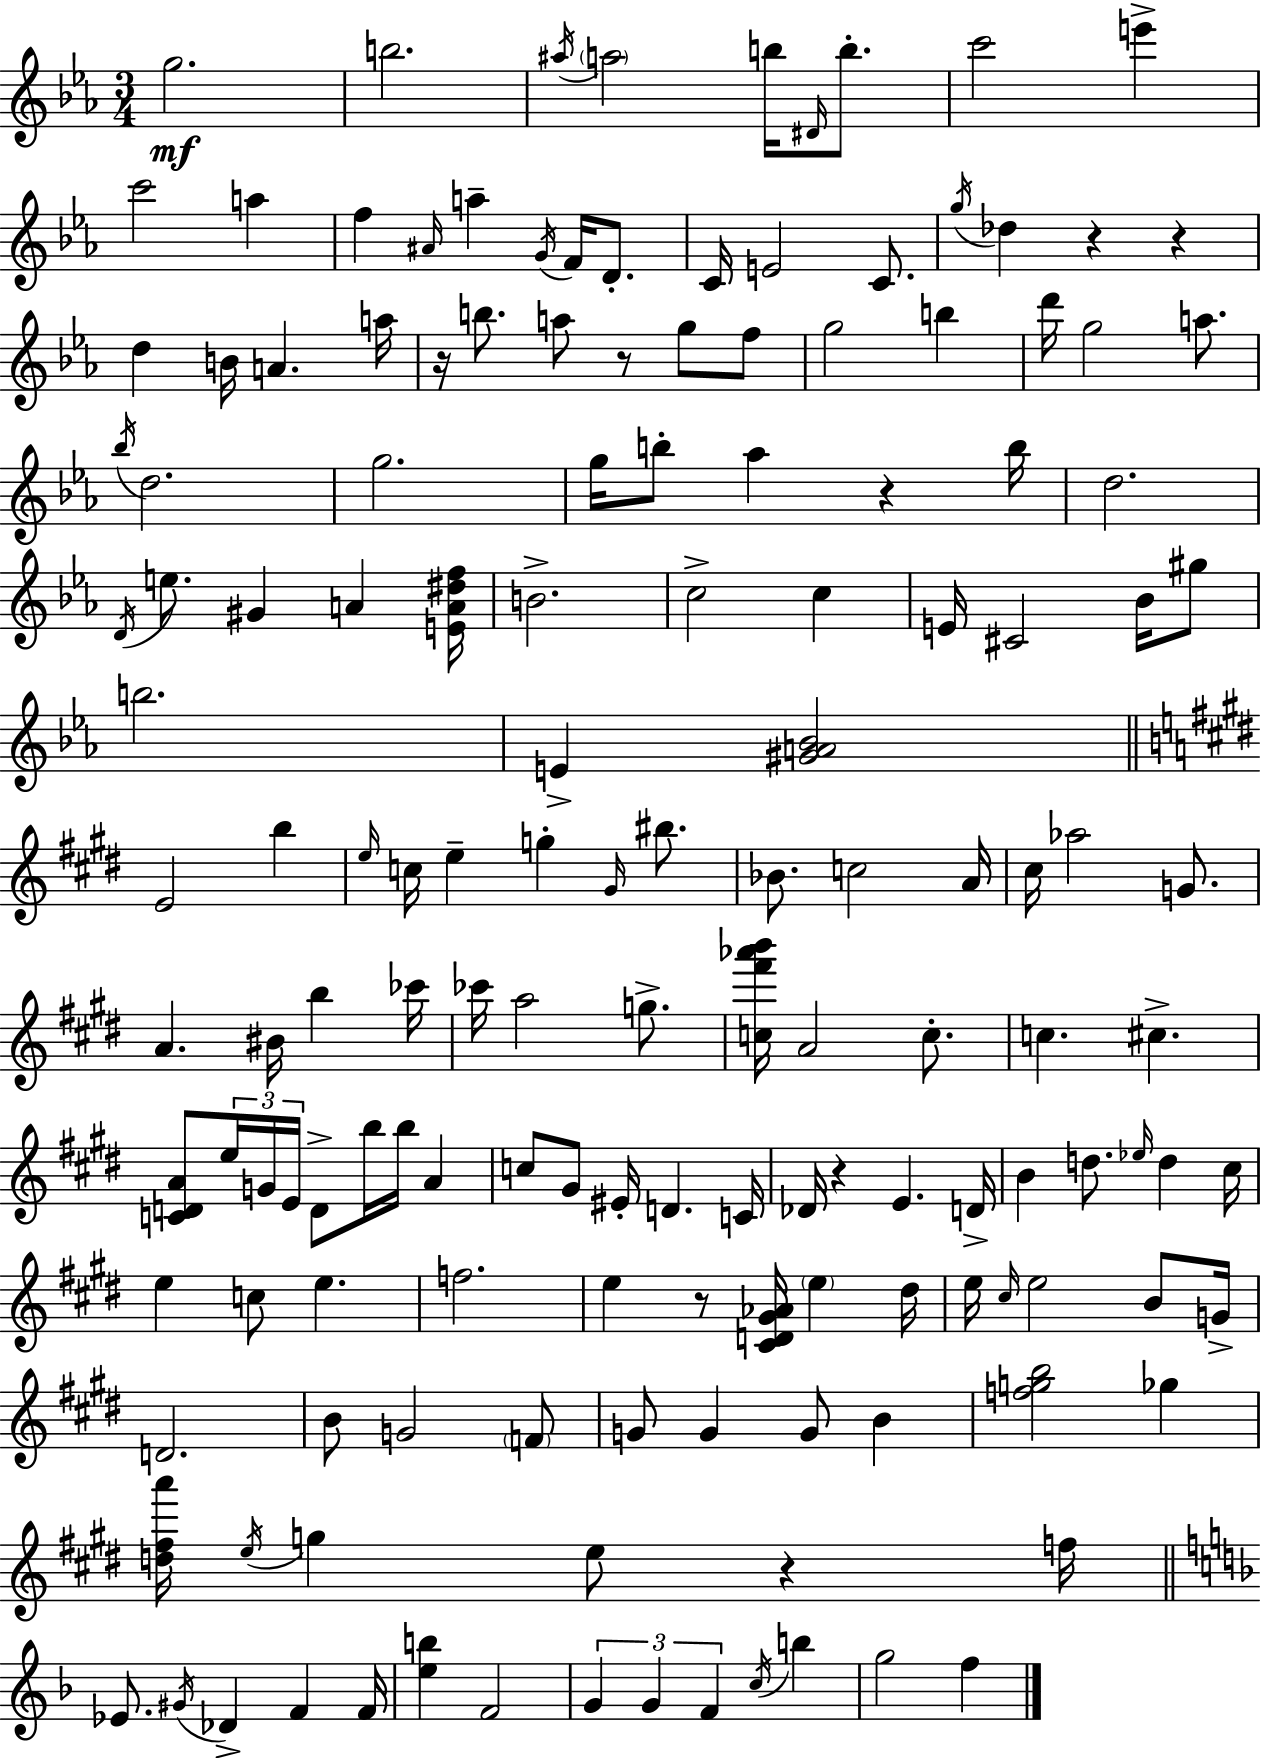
{
  \clef treble
  \numericTimeSignature
  \time 3/4
  \key ees \major
  g''2.\mf | b''2. | \acciaccatura { ais''16 } \parenthesize a''2 b''16 \grace { dis'16 } b''8.-. | c'''2 e'''4-> | \break c'''2 a''4 | f''4 \grace { ais'16 } a''4-- \acciaccatura { g'16 } f'16 d'8.-. | c'16 e'2 c'8. | \acciaccatura { g''16 } des''4 r4 r4 | \break d''4 b'16 a'4. a''16 | r16 b''8. a''8 r8 g''8 f''8 | g''2 b''4 | d'''16 g''2 a''8. | \break \acciaccatura { bes''16 } d''2. | g''2. | g''16 b''8-. aes''4 r4 b''16 | d''2. | \break \acciaccatura { d'16 } e''8. gis'4 a'4 <e' a' dis'' f''>16 | b'2.-> | c''2-> c''4 | e'16 cis'2 bes'16 gis''8 | \break b''2. | e'4-> <gis' a' bes'>2 | \bar "||" \break \key e \major e'2 b''4 | \grace { e''16 } c''16 e''4-- g''4-. \grace { gis'16 } bis''8. | bes'8. c''2 a'16 | cis''16 aes''2 g'8. | \break a'4. bis'16 b''4 ces'''16 | ces'''16 a''2 g''8.-> | <c'' fis''' aes''' b'''>16 a'2 c''8.-. | c''4. cis''4.-> | \break <c' d' a'>8 \tuplet 3/2 { e''16 g'16 e'16 } d'8-> b''16 b''16 a'4 | c''8 gis'8 eis'16-. d'4. c'16 | des'16 r4 e'4. d'16-> | b'4 d''8. \grace { ees''16 } d''4 cis''16 | \break e''4 c''8 e''4. | f''2. | e''4 r8 <cis' d' gis' aes'>16 \parenthesize e''4 dis''16 | e''16 \grace { cis''16 } e''2 b'8 g'16-> | \break d'2. | b'8 g'2 \parenthesize f'8 | g'8 g'4 g'8 b'4 | <f'' g'' b''>2 ges''4 | \break <d'' fis'' a'''>16 \acciaccatura { e''16 } g''4 e''8 r4 f''16 | \bar "||" \break \key d \minor ees'8. \acciaccatura { gis'16 } des'4-> f'4 f'16 | <e'' b''>4 f'2 | \tuplet 3/2 { g'4 g'4 f'4 } \acciaccatura { c''16 } b''4 | g''2 f''4 | \break \bar "|."
}